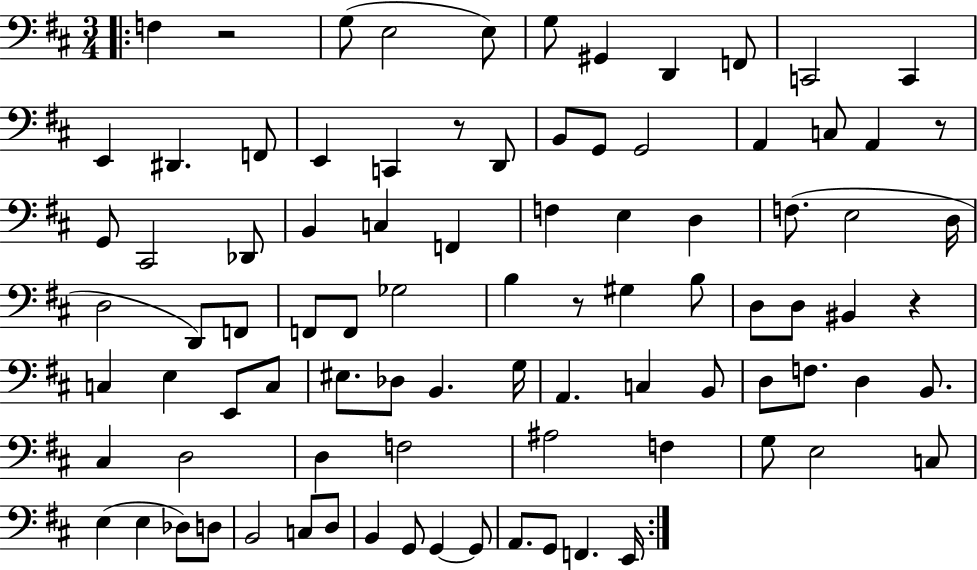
{
  \clef bass
  \numericTimeSignature
  \time 3/4
  \key d \major
  \repeat volta 2 { \bar ".|:" f4 r2 | g8( e2 e8) | g8 gis,4 d,4 f,8 | c,2 c,4 | \break e,4 dis,4. f,8 | e,4 c,4 r8 d,8 | b,8 g,8 g,2 | a,4 c8 a,4 r8 | \break g,8 cis,2 des,8 | b,4 c4 f,4 | f4 e4 d4 | f8.( e2 d16 | \break d2 d,8) f,8 | f,8 f,8 ges2 | b4 r8 gis4 b8 | d8 d8 bis,4 r4 | \break c4 e4 e,8 c8 | eis8. des8 b,4. g16 | a,4. c4 b,8 | d8 f8. d4 b,8. | \break cis4 d2 | d4 f2 | ais2 f4 | g8 e2 c8 | \break e4( e4 des8) d8 | b,2 c8 d8 | b,4 g,8 g,4~ g,8 | a,8. g,8 f,4. e,16 | \break }
}